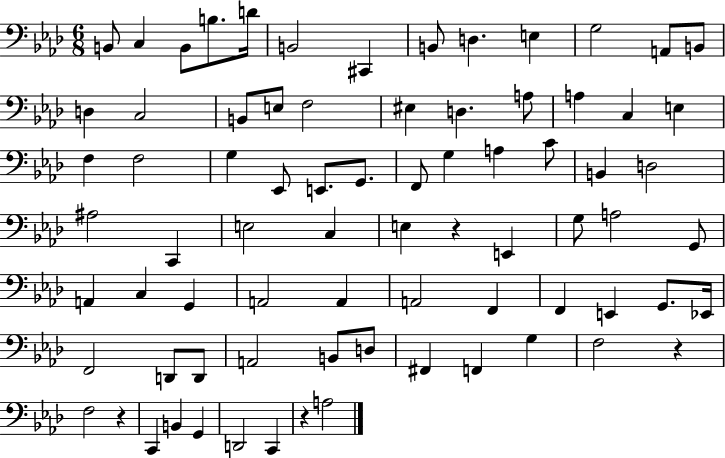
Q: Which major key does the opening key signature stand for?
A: Ab major